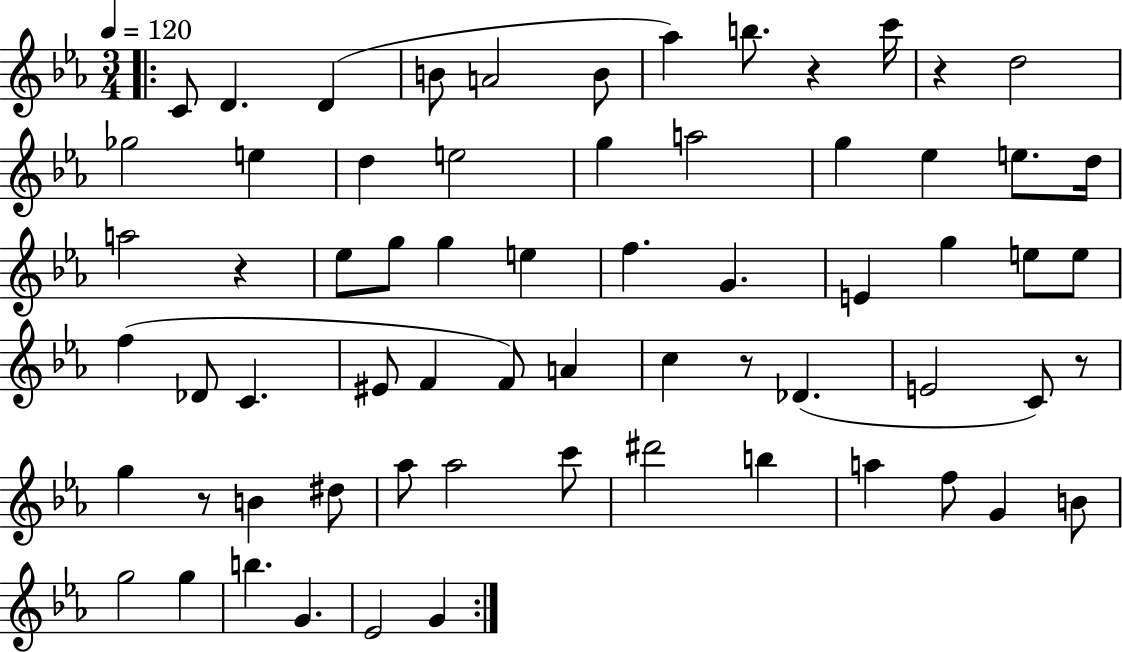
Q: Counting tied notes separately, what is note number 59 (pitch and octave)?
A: Eb4